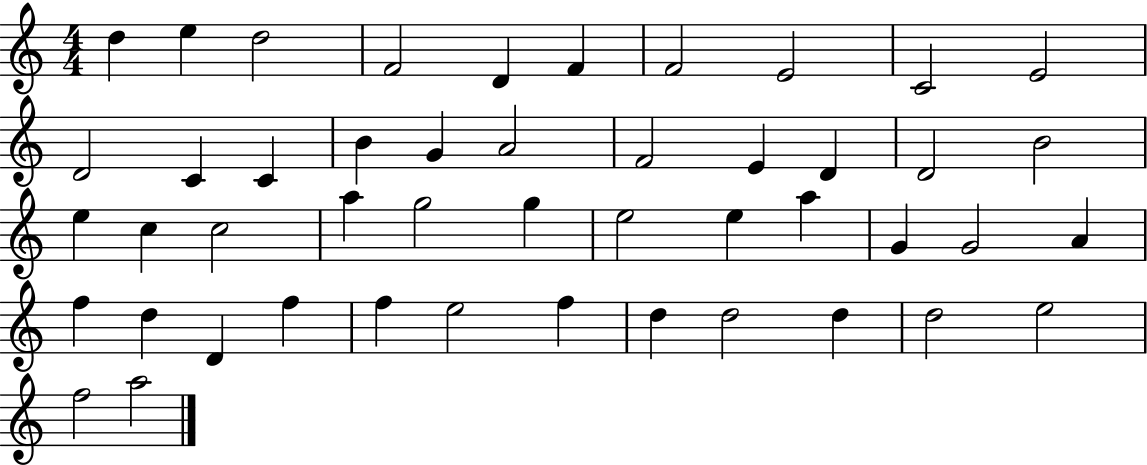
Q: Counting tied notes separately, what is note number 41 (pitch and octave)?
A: D5